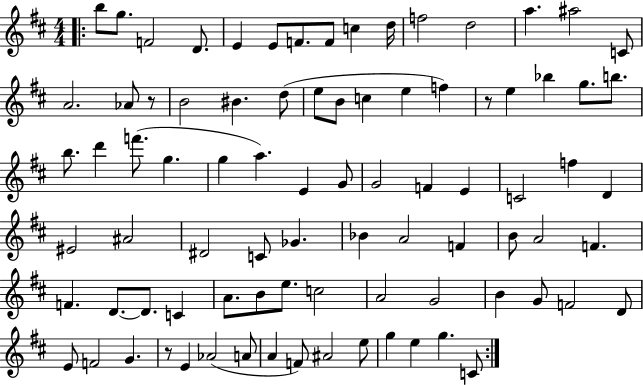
B5/e G5/e. F4/h D4/e. E4/q E4/e F4/e. F4/e C5/q D5/s F5/h D5/h A5/q. A#5/h C4/e A4/h. Ab4/e R/e B4/h B#4/q. D5/e E5/e B4/e C5/q E5/q F5/q R/e E5/q Bb5/q G5/e. B5/e. B5/e. D6/q F6/e. G5/q. G5/q A5/q. E4/q G4/e G4/h F4/q E4/q C4/h F5/q D4/q E#4/h A#4/h D#4/h C4/e Gb4/q. Bb4/q A4/h F4/q B4/e A4/h F4/q. F4/q. D4/e. D4/e. C4/q A4/e. B4/e E5/e. C5/h A4/h G4/h B4/q G4/e F4/h D4/e E4/e F4/h G4/q. R/e E4/q Ab4/h A4/e A4/q F4/e A#4/h E5/e G5/q E5/q G5/q. C4/e